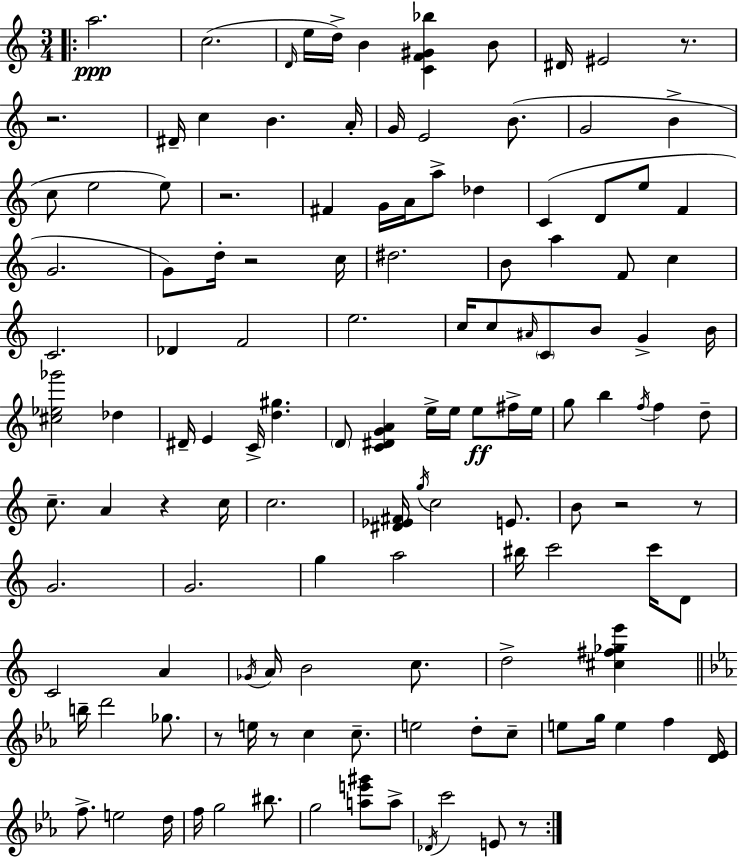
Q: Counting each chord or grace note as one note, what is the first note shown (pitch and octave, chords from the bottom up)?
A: A5